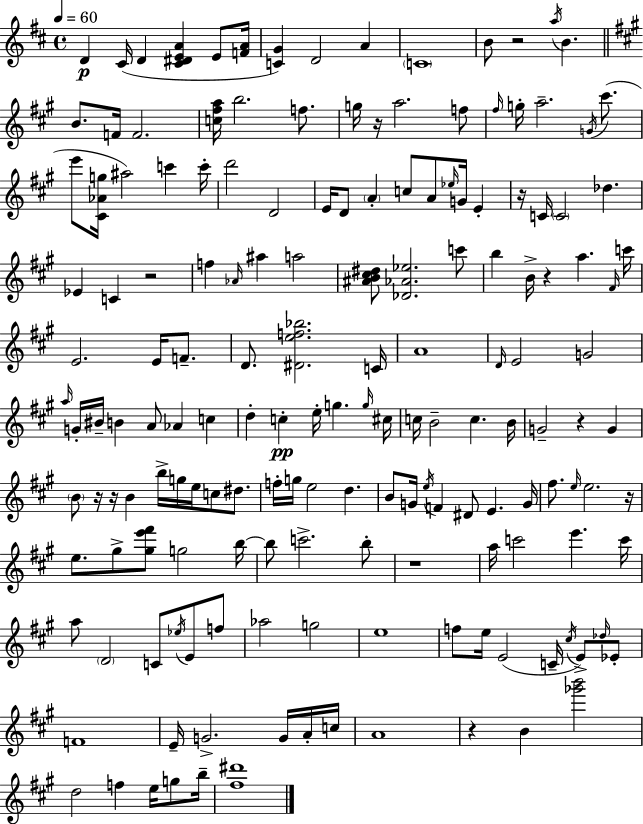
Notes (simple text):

D4/q C#4/s D4/q [C#4,D#4,E4,A4]/q E4/e [F4,A4]/s [C4,G4]/q D4/h A4/q C4/w B4/e R/h {A5/s} B4/q. B4/e. F4/s F4/h. [C5,F#5,A5]/s B5/h. F5/e. G5/s R/s A5/h. F5/e {F#5/s} G5/s A5/h. {G4/s} C#6/e. E6/e [C#4,Ab4,G5]/s A#5/h C6/q C6/s D6/h D4/h E4/s D4/e A4/q C5/e A4/e {Eb5/s} G4/s E4/q R/s C4/s C4/h Db5/q. Eb4/q C4/q R/h F5/q {Ab4/s} A#5/q A5/h [A#4,B4,C#5,D#5]/e [Db4,Ab4,Eb5]/h. C6/e B5/q B4/s R/q A5/q. {F#4/s} C6/s E4/h. E4/s F4/e. D4/e. [D#4,E5,F5,Bb5]/h. C4/s A4/w {D4/s} E4/h G4/h {A5/s} G4/s B#4/s B4/q A4/e Ab4/q C5/q D5/q C5/q E5/s G5/q. {G5/s} C#5/s C5/s B4/h C5/q. B4/s G4/h R/q G4/q B4/e R/s R/s B4/q B5/s G5/s E5/s C5/e D#5/e. F5/s G5/s E5/h D5/q. B4/e G4/s {E5/s} F4/q D#4/e E4/q. G4/s F#5/e. {E5/s} E5/h. R/s E5/e. G#5/e [G#5,E6,F#6]/e G5/h B5/s B5/e C6/h. B5/e R/w A5/s C6/h E6/q. C6/s A5/e D4/h C4/e {Eb5/s} E4/e F5/e Ab5/h G5/h E5/w F5/e E5/s E4/h C4/s {C#5/s} E4/e {Db5/s} Eb4/e F4/w E4/s G4/h. G4/s A4/s C5/s A4/w R/q B4/q [Gb6,B6]/h D5/h F5/q E5/s G5/e B5/s [F#5,D#6]/w